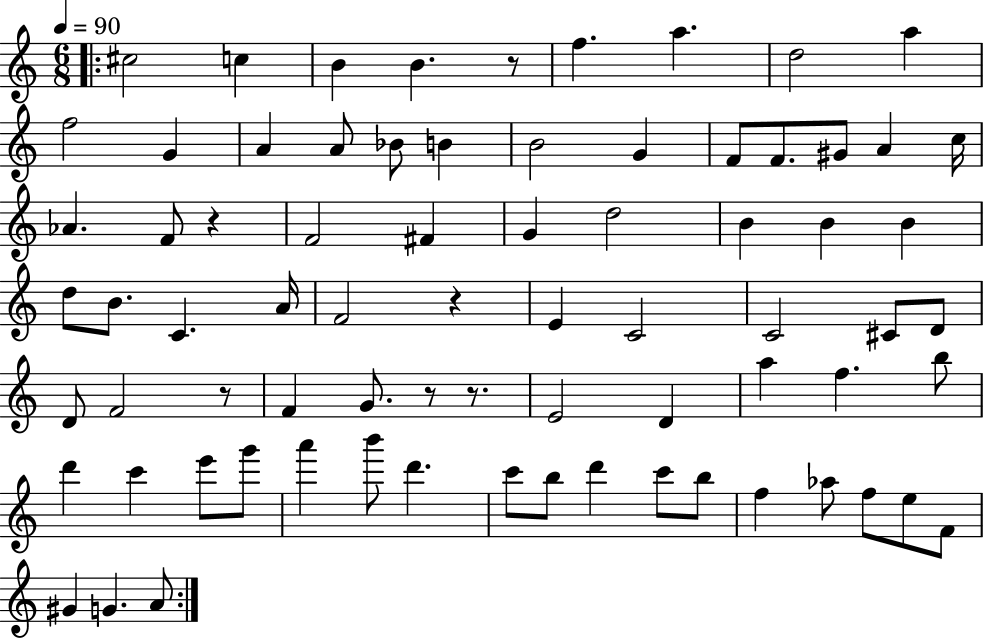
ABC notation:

X:1
T:
M:6/8
L:1/8
Q:1/4=90
K:C
|: ^c4 =c2 | B2 B3 z | f3 a3 | d4 a2 |
f4 G2 | A2 A _B =B2 | B4 G2 | F F3/2 ^G A2 c/2 |
_A3 F z2 | F4 ^F2 | G2 d4 | B2 B2 B2 |
d B3/2 C3 A/2 | F4 z2 | E2 C4 | C4 ^C D |
D F4 z | F2 G3/2 z z3/2 | E4 D2 | a2 f3 b |
d'2 c'2 e' g' | a'2 b' d'3 | c' b d'2 c' b | f2 _a f e F |
^G2 =G3 A :|